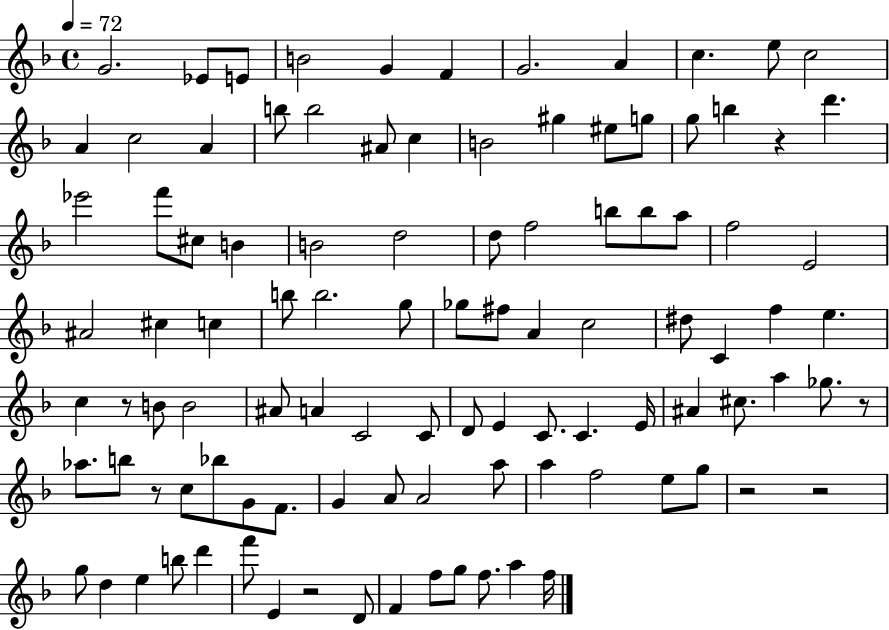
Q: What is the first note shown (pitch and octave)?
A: G4